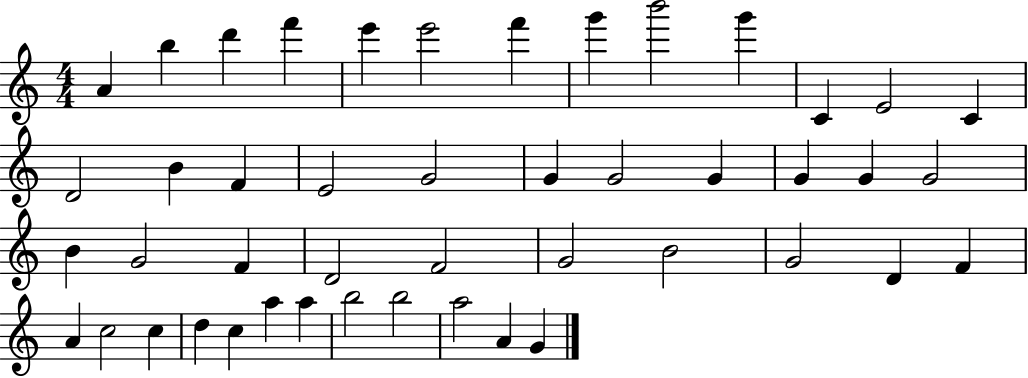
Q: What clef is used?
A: treble